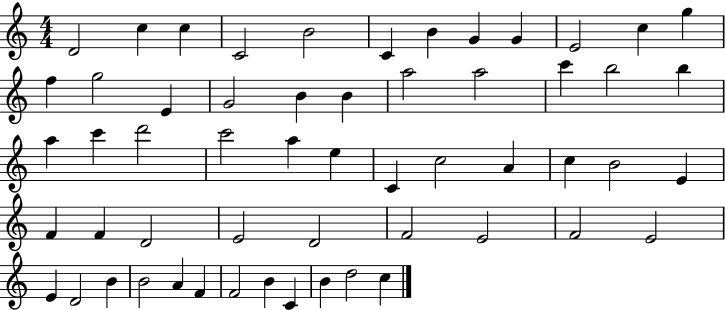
D4/h C5/q C5/q C4/h B4/h C4/q B4/q G4/q G4/q E4/h C5/q G5/q F5/q G5/h E4/q G4/h B4/q B4/q A5/h A5/h C6/q B5/h B5/q A5/q C6/q D6/h C6/h A5/q E5/q C4/q C5/h A4/q C5/q B4/h E4/q F4/q F4/q D4/h E4/h D4/h F4/h E4/h F4/h E4/h E4/q D4/h B4/q B4/h A4/q F4/q F4/h B4/q C4/q B4/q D5/h C5/q